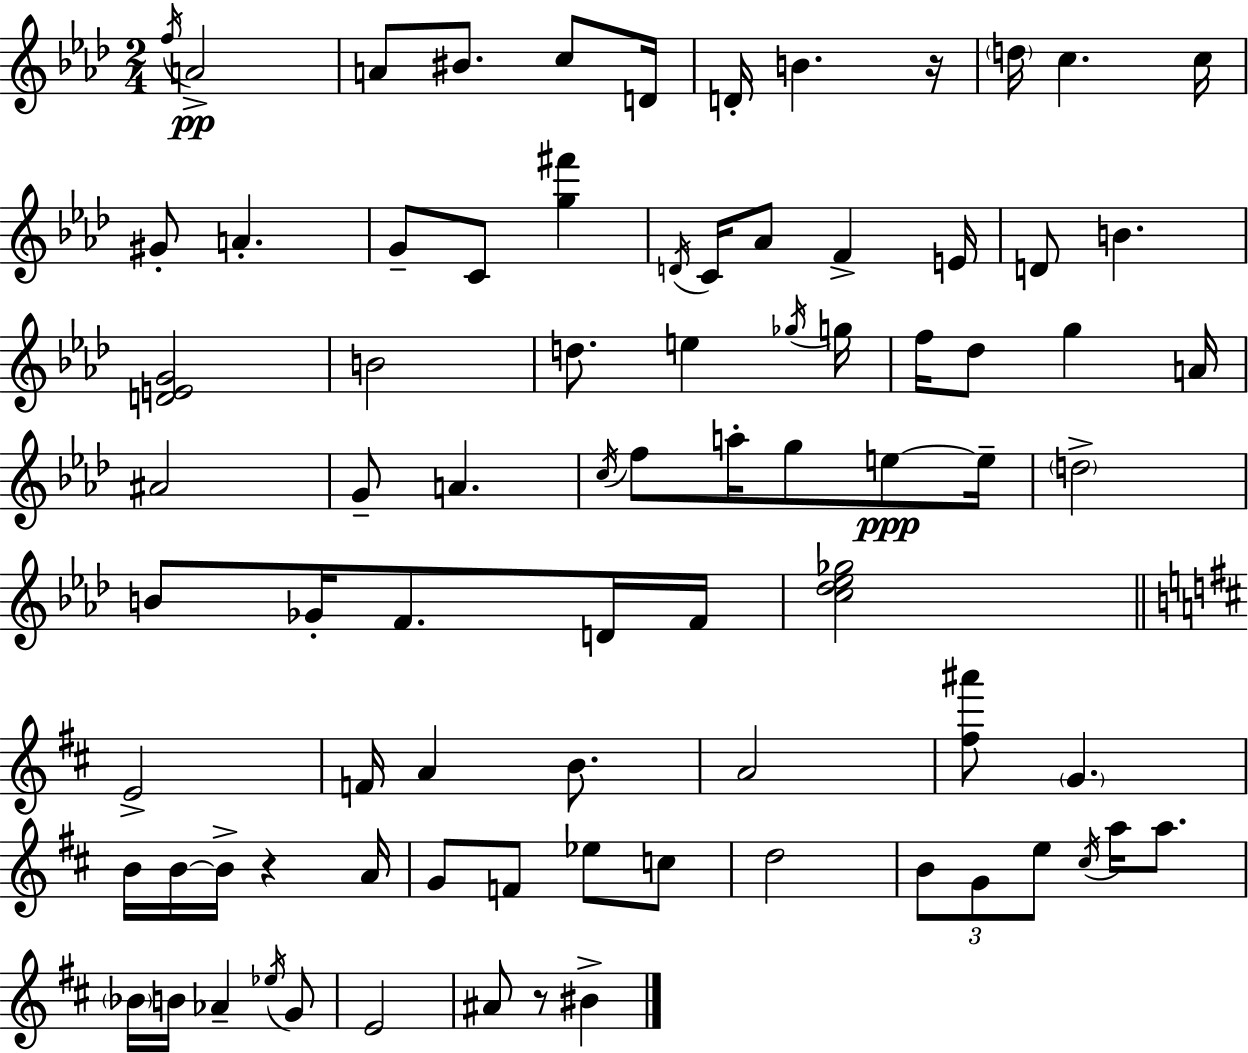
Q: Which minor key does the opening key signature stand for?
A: F minor